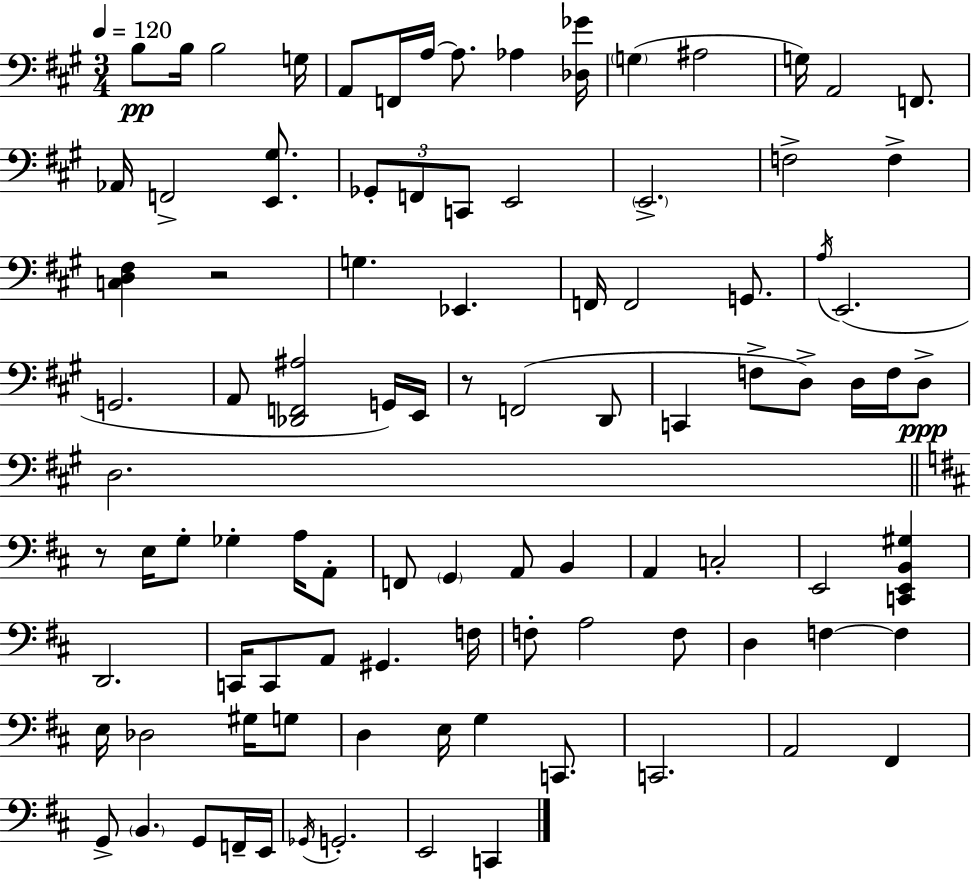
{
  \clef bass
  \numericTimeSignature
  \time 3/4
  \key a \major
  \tempo 4 = 120
  b8\pp b16 b2 g16 | a,8 f,16 a16~ a8. aes4 <des ges'>16 | \parenthesize g4( ais2 | g16) a,2 f,8. | \break aes,16 f,2-> <e, gis>8. | \tuplet 3/2 { ges,8-. f,8 c,8 } e,2 | \parenthesize e,2.-> | f2-> f4-> | \break <c d fis>4 r2 | g4. ees,4. | f,16 f,2 g,8. | \acciaccatura { a16 } e,2.( | \break g,2. | a,8 <des, f, ais>2 g,16) e,16 | r8 f,2( d,8 | c,4 f8-> d8->) d16 f16 d8->\ppp | \break d2. | \bar "||" \break \key b \minor r8 e16 g8-. ges4-. a16 a,8-. | f,8 \parenthesize g,4 a,8 b,4 | a,4 c2-. | e,2 <c, e, b, gis>4 | \break d,2. | c,16 c,8 a,8 gis,4. f16 | f8-. a2 f8 | d4 f4~ f4 | \break e16 des2 gis16 g8 | d4 e16 g4 c,8. | c,2. | a,2 fis,4 | \break g,8-> \parenthesize b,4. g,8 f,16-- e,16 | \acciaccatura { ges,16 } g,2.-. | e,2 c,4 | \bar "|."
}